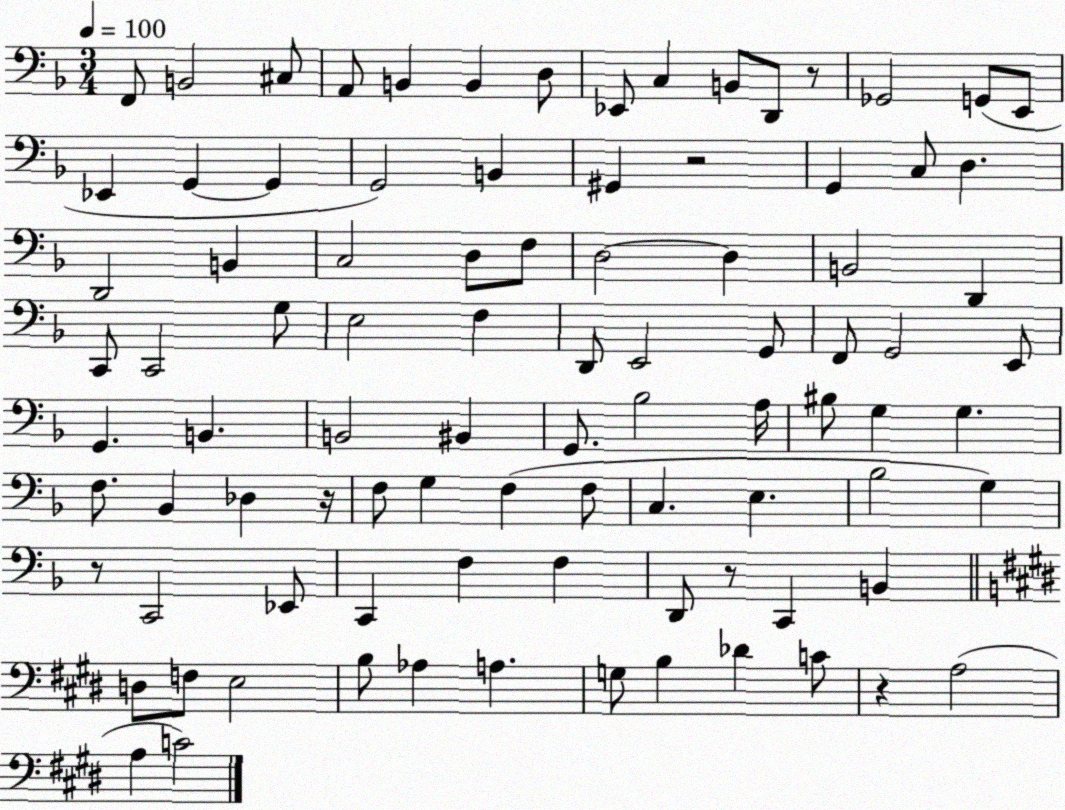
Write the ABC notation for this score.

X:1
T:
M:3/4
L:1/8
Q:1/4=100
K:F clef=bass
F,, =B,,4 ^C, | A,, =B,,2 =B,,2 D, | _E,, C,2 =B,, D,, z | _G,,4 (=G,, E,, |
_E,,2 G,,2- G,,2 | G,,4) =B,,2 | ^G,,2 z4 | G,,2 C, D,3 |
D,,4 =B,,2 | C,4 D, F, | D,4- D,2 | =B,,4 D,,2 |
C,, C,,4 G, | E,4 F,2 | D,, E,,4 G,, | F,, G,,4 E,, |
G,,3 =B,,3 | =B,,4 ^B,,2 | G,,3/2 B,4 A,/2 | ^B, G,2 G,3 |
F,3/2 B,,2 _D,2 z/2 | F, G,2 (F,2 F, | C,3 E,3 | B,4 G,2) |
z C,,4 _E,, | C,,2 F,2 F,2 | D,, z C,,2 =B,,2 ||
K:E clef=bass
=D, =F, E,4 | B, _A,2 =A,3 | =G, B,2 _D2 =C | z2 (A,4 |
A,2 =C4) |]